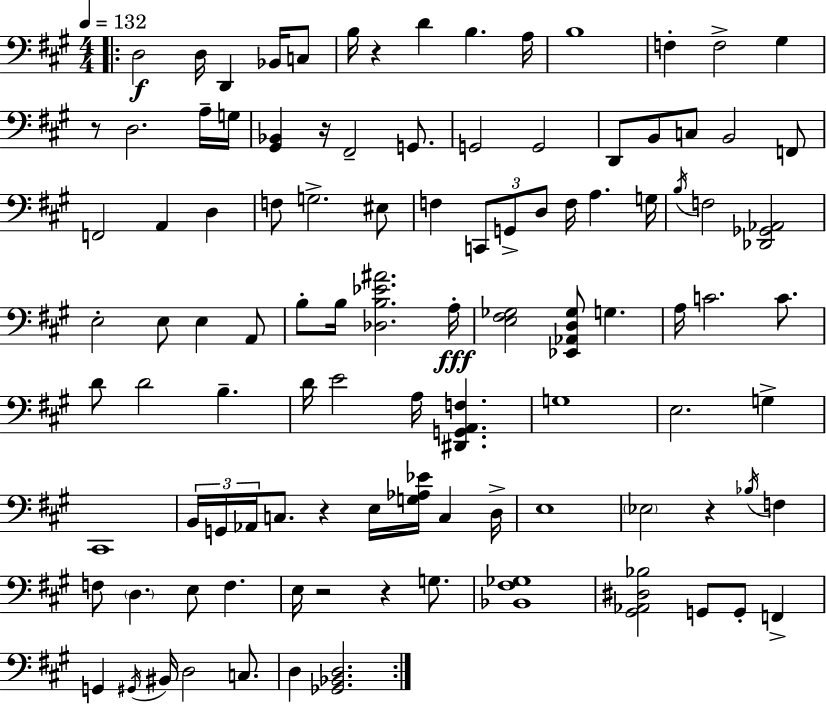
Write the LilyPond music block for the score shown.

{
  \clef bass
  \numericTimeSignature
  \time 4/4
  \key a \major
  \tempo 4 = 132
  \repeat volta 2 { \bar ".|:" d2\f d16 d,4 bes,16 c8 | b16 r4 d'4 b4. a16 | b1 | f4-. f2-> gis4 | \break r8 d2. a16-- g16 | <gis, bes,>4 r16 fis,2-- g,8. | g,2 g,2 | d,8 b,8 c8 b,2 f,8 | \break f,2 a,4 d4 | f8 g2.-> eis8 | f4 \tuplet 3/2 { c,8 g,8-> d8 } f16 a4. g16 | \acciaccatura { b16 } f2 <des, ges, aes,>2 | \break e2-. e8 e4 a,8 | b8-. b16 <des b ees' ais'>2. a16-.\fff | <e fis ges>2 <ees, aes, d ges>8 g4. | a16 c'2. c'8. | \break d'8 d'2 b4.-- | d'16 e'2 a16 <dis, g, a, f>4. | g1 | e2. g4-> | \break cis,1 | \tuplet 3/2 { b,16 g,16 aes,16 } c8. r4 e16 <g aes ees'>16 c4 d16-> | e1 | \parenthesize ees2 r4 \acciaccatura { bes16 } f4 | \break f8 \parenthesize d4. e8 f4. | e16 r2 r4 g8. | <bes, fis ges>1 | <gis, aes, dis bes>2 g,8 g,8-. f,4-> | \break g,4 \acciaccatura { gis,16 } bis,16 d2 c8. | d4 <ges, bes, d>2. | }
}